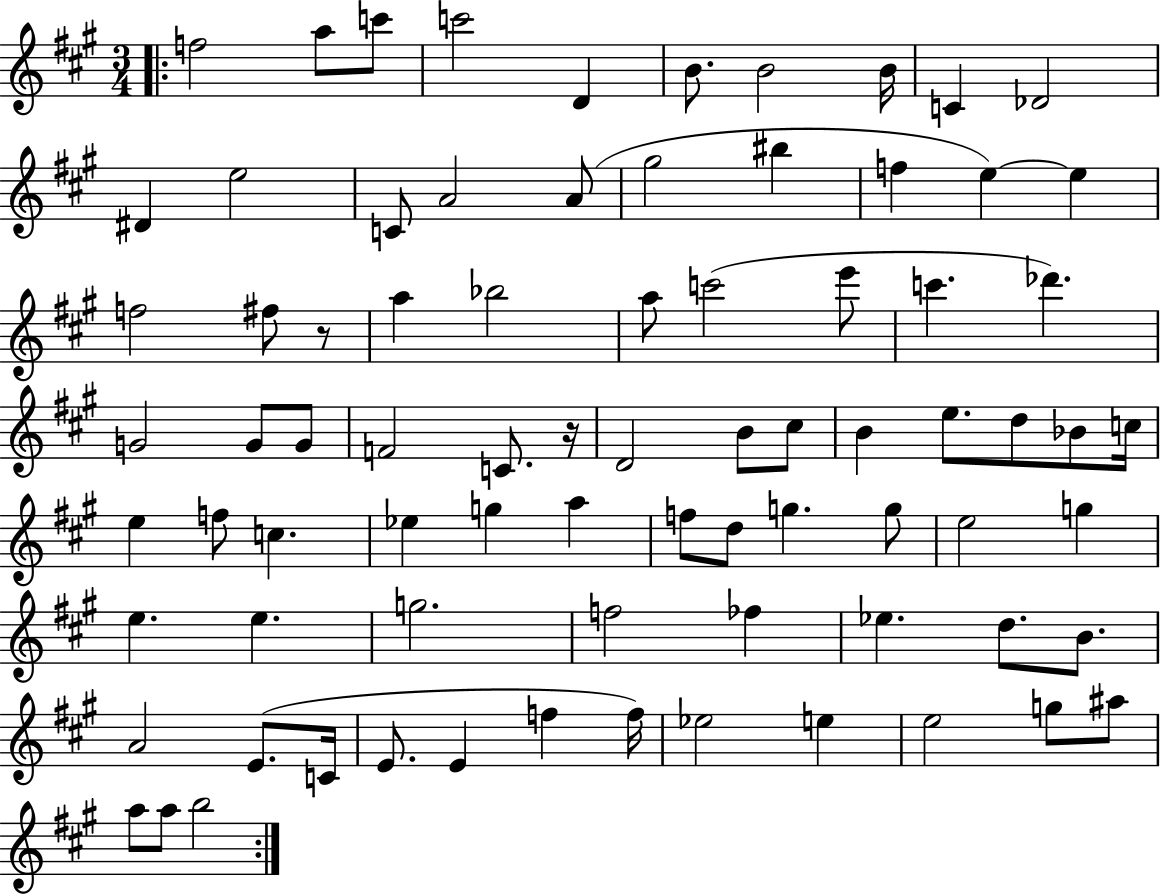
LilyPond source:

{
  \clef treble
  \numericTimeSignature
  \time 3/4
  \key a \major
  \repeat volta 2 { \bar ".|:" f''2 a''8 c'''8 | c'''2 d'4 | b'8. b'2 b'16 | c'4 des'2 | \break dis'4 e''2 | c'8 a'2 a'8( | gis''2 bis''4 | f''4 e''4~) e''4 | \break f''2 fis''8 r8 | a''4 bes''2 | a''8 c'''2( e'''8 | c'''4. des'''4.) | \break g'2 g'8 g'8 | f'2 c'8. r16 | d'2 b'8 cis''8 | b'4 e''8. d''8 bes'8 c''16 | \break e''4 f''8 c''4. | ees''4 g''4 a''4 | f''8 d''8 g''4. g''8 | e''2 g''4 | \break e''4. e''4. | g''2. | f''2 fes''4 | ees''4. d''8. b'8. | \break a'2 e'8.( c'16 | e'8. e'4 f''4 f''16) | ees''2 e''4 | e''2 g''8 ais''8 | \break a''8 a''8 b''2 | }
}